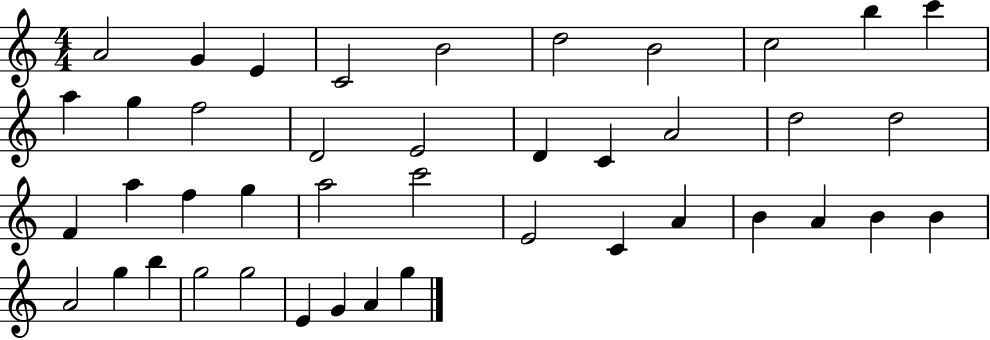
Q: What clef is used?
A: treble